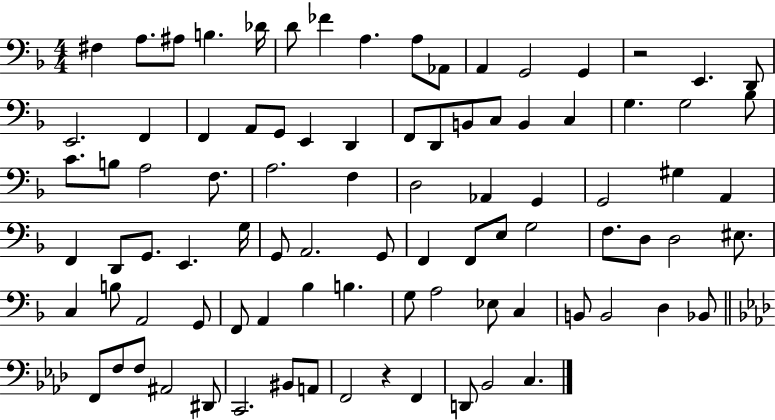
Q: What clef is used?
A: bass